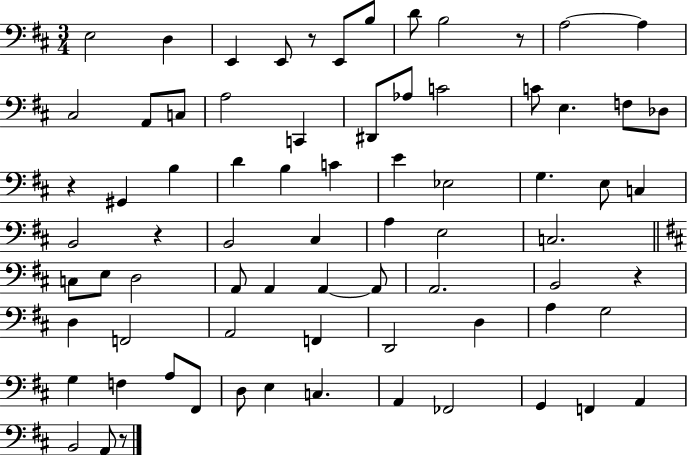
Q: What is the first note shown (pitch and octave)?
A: E3